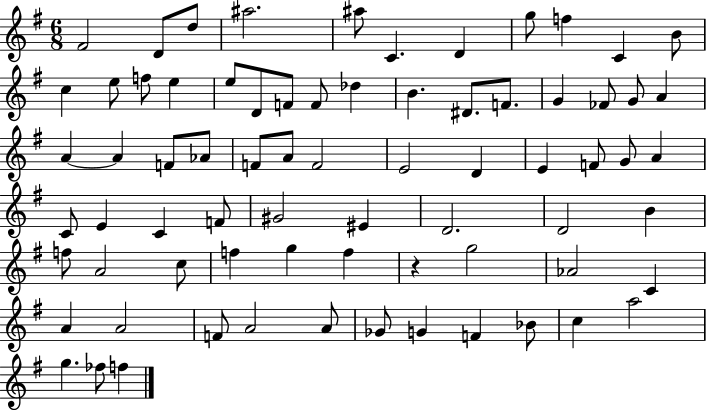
F#4/h D4/e D5/e A#5/h. A#5/e C4/q. D4/q G5/e F5/q C4/q B4/e C5/q E5/e F5/e E5/q E5/e D4/e F4/e F4/e Db5/q B4/q. D#4/e. F4/e. G4/q Fb4/e G4/e A4/q A4/q A4/q F4/e Ab4/e F4/e A4/e F4/h E4/h D4/q E4/q F4/e G4/e A4/q C4/e E4/q C4/q F4/e G#4/h E#4/q D4/h. D4/h B4/q F5/e A4/h C5/e F5/q G5/q F5/q R/q G5/h Ab4/h C4/q A4/q A4/h F4/e A4/h A4/e Gb4/e G4/q F4/q Bb4/e C5/q A5/h G5/q. Fb5/e F5/q